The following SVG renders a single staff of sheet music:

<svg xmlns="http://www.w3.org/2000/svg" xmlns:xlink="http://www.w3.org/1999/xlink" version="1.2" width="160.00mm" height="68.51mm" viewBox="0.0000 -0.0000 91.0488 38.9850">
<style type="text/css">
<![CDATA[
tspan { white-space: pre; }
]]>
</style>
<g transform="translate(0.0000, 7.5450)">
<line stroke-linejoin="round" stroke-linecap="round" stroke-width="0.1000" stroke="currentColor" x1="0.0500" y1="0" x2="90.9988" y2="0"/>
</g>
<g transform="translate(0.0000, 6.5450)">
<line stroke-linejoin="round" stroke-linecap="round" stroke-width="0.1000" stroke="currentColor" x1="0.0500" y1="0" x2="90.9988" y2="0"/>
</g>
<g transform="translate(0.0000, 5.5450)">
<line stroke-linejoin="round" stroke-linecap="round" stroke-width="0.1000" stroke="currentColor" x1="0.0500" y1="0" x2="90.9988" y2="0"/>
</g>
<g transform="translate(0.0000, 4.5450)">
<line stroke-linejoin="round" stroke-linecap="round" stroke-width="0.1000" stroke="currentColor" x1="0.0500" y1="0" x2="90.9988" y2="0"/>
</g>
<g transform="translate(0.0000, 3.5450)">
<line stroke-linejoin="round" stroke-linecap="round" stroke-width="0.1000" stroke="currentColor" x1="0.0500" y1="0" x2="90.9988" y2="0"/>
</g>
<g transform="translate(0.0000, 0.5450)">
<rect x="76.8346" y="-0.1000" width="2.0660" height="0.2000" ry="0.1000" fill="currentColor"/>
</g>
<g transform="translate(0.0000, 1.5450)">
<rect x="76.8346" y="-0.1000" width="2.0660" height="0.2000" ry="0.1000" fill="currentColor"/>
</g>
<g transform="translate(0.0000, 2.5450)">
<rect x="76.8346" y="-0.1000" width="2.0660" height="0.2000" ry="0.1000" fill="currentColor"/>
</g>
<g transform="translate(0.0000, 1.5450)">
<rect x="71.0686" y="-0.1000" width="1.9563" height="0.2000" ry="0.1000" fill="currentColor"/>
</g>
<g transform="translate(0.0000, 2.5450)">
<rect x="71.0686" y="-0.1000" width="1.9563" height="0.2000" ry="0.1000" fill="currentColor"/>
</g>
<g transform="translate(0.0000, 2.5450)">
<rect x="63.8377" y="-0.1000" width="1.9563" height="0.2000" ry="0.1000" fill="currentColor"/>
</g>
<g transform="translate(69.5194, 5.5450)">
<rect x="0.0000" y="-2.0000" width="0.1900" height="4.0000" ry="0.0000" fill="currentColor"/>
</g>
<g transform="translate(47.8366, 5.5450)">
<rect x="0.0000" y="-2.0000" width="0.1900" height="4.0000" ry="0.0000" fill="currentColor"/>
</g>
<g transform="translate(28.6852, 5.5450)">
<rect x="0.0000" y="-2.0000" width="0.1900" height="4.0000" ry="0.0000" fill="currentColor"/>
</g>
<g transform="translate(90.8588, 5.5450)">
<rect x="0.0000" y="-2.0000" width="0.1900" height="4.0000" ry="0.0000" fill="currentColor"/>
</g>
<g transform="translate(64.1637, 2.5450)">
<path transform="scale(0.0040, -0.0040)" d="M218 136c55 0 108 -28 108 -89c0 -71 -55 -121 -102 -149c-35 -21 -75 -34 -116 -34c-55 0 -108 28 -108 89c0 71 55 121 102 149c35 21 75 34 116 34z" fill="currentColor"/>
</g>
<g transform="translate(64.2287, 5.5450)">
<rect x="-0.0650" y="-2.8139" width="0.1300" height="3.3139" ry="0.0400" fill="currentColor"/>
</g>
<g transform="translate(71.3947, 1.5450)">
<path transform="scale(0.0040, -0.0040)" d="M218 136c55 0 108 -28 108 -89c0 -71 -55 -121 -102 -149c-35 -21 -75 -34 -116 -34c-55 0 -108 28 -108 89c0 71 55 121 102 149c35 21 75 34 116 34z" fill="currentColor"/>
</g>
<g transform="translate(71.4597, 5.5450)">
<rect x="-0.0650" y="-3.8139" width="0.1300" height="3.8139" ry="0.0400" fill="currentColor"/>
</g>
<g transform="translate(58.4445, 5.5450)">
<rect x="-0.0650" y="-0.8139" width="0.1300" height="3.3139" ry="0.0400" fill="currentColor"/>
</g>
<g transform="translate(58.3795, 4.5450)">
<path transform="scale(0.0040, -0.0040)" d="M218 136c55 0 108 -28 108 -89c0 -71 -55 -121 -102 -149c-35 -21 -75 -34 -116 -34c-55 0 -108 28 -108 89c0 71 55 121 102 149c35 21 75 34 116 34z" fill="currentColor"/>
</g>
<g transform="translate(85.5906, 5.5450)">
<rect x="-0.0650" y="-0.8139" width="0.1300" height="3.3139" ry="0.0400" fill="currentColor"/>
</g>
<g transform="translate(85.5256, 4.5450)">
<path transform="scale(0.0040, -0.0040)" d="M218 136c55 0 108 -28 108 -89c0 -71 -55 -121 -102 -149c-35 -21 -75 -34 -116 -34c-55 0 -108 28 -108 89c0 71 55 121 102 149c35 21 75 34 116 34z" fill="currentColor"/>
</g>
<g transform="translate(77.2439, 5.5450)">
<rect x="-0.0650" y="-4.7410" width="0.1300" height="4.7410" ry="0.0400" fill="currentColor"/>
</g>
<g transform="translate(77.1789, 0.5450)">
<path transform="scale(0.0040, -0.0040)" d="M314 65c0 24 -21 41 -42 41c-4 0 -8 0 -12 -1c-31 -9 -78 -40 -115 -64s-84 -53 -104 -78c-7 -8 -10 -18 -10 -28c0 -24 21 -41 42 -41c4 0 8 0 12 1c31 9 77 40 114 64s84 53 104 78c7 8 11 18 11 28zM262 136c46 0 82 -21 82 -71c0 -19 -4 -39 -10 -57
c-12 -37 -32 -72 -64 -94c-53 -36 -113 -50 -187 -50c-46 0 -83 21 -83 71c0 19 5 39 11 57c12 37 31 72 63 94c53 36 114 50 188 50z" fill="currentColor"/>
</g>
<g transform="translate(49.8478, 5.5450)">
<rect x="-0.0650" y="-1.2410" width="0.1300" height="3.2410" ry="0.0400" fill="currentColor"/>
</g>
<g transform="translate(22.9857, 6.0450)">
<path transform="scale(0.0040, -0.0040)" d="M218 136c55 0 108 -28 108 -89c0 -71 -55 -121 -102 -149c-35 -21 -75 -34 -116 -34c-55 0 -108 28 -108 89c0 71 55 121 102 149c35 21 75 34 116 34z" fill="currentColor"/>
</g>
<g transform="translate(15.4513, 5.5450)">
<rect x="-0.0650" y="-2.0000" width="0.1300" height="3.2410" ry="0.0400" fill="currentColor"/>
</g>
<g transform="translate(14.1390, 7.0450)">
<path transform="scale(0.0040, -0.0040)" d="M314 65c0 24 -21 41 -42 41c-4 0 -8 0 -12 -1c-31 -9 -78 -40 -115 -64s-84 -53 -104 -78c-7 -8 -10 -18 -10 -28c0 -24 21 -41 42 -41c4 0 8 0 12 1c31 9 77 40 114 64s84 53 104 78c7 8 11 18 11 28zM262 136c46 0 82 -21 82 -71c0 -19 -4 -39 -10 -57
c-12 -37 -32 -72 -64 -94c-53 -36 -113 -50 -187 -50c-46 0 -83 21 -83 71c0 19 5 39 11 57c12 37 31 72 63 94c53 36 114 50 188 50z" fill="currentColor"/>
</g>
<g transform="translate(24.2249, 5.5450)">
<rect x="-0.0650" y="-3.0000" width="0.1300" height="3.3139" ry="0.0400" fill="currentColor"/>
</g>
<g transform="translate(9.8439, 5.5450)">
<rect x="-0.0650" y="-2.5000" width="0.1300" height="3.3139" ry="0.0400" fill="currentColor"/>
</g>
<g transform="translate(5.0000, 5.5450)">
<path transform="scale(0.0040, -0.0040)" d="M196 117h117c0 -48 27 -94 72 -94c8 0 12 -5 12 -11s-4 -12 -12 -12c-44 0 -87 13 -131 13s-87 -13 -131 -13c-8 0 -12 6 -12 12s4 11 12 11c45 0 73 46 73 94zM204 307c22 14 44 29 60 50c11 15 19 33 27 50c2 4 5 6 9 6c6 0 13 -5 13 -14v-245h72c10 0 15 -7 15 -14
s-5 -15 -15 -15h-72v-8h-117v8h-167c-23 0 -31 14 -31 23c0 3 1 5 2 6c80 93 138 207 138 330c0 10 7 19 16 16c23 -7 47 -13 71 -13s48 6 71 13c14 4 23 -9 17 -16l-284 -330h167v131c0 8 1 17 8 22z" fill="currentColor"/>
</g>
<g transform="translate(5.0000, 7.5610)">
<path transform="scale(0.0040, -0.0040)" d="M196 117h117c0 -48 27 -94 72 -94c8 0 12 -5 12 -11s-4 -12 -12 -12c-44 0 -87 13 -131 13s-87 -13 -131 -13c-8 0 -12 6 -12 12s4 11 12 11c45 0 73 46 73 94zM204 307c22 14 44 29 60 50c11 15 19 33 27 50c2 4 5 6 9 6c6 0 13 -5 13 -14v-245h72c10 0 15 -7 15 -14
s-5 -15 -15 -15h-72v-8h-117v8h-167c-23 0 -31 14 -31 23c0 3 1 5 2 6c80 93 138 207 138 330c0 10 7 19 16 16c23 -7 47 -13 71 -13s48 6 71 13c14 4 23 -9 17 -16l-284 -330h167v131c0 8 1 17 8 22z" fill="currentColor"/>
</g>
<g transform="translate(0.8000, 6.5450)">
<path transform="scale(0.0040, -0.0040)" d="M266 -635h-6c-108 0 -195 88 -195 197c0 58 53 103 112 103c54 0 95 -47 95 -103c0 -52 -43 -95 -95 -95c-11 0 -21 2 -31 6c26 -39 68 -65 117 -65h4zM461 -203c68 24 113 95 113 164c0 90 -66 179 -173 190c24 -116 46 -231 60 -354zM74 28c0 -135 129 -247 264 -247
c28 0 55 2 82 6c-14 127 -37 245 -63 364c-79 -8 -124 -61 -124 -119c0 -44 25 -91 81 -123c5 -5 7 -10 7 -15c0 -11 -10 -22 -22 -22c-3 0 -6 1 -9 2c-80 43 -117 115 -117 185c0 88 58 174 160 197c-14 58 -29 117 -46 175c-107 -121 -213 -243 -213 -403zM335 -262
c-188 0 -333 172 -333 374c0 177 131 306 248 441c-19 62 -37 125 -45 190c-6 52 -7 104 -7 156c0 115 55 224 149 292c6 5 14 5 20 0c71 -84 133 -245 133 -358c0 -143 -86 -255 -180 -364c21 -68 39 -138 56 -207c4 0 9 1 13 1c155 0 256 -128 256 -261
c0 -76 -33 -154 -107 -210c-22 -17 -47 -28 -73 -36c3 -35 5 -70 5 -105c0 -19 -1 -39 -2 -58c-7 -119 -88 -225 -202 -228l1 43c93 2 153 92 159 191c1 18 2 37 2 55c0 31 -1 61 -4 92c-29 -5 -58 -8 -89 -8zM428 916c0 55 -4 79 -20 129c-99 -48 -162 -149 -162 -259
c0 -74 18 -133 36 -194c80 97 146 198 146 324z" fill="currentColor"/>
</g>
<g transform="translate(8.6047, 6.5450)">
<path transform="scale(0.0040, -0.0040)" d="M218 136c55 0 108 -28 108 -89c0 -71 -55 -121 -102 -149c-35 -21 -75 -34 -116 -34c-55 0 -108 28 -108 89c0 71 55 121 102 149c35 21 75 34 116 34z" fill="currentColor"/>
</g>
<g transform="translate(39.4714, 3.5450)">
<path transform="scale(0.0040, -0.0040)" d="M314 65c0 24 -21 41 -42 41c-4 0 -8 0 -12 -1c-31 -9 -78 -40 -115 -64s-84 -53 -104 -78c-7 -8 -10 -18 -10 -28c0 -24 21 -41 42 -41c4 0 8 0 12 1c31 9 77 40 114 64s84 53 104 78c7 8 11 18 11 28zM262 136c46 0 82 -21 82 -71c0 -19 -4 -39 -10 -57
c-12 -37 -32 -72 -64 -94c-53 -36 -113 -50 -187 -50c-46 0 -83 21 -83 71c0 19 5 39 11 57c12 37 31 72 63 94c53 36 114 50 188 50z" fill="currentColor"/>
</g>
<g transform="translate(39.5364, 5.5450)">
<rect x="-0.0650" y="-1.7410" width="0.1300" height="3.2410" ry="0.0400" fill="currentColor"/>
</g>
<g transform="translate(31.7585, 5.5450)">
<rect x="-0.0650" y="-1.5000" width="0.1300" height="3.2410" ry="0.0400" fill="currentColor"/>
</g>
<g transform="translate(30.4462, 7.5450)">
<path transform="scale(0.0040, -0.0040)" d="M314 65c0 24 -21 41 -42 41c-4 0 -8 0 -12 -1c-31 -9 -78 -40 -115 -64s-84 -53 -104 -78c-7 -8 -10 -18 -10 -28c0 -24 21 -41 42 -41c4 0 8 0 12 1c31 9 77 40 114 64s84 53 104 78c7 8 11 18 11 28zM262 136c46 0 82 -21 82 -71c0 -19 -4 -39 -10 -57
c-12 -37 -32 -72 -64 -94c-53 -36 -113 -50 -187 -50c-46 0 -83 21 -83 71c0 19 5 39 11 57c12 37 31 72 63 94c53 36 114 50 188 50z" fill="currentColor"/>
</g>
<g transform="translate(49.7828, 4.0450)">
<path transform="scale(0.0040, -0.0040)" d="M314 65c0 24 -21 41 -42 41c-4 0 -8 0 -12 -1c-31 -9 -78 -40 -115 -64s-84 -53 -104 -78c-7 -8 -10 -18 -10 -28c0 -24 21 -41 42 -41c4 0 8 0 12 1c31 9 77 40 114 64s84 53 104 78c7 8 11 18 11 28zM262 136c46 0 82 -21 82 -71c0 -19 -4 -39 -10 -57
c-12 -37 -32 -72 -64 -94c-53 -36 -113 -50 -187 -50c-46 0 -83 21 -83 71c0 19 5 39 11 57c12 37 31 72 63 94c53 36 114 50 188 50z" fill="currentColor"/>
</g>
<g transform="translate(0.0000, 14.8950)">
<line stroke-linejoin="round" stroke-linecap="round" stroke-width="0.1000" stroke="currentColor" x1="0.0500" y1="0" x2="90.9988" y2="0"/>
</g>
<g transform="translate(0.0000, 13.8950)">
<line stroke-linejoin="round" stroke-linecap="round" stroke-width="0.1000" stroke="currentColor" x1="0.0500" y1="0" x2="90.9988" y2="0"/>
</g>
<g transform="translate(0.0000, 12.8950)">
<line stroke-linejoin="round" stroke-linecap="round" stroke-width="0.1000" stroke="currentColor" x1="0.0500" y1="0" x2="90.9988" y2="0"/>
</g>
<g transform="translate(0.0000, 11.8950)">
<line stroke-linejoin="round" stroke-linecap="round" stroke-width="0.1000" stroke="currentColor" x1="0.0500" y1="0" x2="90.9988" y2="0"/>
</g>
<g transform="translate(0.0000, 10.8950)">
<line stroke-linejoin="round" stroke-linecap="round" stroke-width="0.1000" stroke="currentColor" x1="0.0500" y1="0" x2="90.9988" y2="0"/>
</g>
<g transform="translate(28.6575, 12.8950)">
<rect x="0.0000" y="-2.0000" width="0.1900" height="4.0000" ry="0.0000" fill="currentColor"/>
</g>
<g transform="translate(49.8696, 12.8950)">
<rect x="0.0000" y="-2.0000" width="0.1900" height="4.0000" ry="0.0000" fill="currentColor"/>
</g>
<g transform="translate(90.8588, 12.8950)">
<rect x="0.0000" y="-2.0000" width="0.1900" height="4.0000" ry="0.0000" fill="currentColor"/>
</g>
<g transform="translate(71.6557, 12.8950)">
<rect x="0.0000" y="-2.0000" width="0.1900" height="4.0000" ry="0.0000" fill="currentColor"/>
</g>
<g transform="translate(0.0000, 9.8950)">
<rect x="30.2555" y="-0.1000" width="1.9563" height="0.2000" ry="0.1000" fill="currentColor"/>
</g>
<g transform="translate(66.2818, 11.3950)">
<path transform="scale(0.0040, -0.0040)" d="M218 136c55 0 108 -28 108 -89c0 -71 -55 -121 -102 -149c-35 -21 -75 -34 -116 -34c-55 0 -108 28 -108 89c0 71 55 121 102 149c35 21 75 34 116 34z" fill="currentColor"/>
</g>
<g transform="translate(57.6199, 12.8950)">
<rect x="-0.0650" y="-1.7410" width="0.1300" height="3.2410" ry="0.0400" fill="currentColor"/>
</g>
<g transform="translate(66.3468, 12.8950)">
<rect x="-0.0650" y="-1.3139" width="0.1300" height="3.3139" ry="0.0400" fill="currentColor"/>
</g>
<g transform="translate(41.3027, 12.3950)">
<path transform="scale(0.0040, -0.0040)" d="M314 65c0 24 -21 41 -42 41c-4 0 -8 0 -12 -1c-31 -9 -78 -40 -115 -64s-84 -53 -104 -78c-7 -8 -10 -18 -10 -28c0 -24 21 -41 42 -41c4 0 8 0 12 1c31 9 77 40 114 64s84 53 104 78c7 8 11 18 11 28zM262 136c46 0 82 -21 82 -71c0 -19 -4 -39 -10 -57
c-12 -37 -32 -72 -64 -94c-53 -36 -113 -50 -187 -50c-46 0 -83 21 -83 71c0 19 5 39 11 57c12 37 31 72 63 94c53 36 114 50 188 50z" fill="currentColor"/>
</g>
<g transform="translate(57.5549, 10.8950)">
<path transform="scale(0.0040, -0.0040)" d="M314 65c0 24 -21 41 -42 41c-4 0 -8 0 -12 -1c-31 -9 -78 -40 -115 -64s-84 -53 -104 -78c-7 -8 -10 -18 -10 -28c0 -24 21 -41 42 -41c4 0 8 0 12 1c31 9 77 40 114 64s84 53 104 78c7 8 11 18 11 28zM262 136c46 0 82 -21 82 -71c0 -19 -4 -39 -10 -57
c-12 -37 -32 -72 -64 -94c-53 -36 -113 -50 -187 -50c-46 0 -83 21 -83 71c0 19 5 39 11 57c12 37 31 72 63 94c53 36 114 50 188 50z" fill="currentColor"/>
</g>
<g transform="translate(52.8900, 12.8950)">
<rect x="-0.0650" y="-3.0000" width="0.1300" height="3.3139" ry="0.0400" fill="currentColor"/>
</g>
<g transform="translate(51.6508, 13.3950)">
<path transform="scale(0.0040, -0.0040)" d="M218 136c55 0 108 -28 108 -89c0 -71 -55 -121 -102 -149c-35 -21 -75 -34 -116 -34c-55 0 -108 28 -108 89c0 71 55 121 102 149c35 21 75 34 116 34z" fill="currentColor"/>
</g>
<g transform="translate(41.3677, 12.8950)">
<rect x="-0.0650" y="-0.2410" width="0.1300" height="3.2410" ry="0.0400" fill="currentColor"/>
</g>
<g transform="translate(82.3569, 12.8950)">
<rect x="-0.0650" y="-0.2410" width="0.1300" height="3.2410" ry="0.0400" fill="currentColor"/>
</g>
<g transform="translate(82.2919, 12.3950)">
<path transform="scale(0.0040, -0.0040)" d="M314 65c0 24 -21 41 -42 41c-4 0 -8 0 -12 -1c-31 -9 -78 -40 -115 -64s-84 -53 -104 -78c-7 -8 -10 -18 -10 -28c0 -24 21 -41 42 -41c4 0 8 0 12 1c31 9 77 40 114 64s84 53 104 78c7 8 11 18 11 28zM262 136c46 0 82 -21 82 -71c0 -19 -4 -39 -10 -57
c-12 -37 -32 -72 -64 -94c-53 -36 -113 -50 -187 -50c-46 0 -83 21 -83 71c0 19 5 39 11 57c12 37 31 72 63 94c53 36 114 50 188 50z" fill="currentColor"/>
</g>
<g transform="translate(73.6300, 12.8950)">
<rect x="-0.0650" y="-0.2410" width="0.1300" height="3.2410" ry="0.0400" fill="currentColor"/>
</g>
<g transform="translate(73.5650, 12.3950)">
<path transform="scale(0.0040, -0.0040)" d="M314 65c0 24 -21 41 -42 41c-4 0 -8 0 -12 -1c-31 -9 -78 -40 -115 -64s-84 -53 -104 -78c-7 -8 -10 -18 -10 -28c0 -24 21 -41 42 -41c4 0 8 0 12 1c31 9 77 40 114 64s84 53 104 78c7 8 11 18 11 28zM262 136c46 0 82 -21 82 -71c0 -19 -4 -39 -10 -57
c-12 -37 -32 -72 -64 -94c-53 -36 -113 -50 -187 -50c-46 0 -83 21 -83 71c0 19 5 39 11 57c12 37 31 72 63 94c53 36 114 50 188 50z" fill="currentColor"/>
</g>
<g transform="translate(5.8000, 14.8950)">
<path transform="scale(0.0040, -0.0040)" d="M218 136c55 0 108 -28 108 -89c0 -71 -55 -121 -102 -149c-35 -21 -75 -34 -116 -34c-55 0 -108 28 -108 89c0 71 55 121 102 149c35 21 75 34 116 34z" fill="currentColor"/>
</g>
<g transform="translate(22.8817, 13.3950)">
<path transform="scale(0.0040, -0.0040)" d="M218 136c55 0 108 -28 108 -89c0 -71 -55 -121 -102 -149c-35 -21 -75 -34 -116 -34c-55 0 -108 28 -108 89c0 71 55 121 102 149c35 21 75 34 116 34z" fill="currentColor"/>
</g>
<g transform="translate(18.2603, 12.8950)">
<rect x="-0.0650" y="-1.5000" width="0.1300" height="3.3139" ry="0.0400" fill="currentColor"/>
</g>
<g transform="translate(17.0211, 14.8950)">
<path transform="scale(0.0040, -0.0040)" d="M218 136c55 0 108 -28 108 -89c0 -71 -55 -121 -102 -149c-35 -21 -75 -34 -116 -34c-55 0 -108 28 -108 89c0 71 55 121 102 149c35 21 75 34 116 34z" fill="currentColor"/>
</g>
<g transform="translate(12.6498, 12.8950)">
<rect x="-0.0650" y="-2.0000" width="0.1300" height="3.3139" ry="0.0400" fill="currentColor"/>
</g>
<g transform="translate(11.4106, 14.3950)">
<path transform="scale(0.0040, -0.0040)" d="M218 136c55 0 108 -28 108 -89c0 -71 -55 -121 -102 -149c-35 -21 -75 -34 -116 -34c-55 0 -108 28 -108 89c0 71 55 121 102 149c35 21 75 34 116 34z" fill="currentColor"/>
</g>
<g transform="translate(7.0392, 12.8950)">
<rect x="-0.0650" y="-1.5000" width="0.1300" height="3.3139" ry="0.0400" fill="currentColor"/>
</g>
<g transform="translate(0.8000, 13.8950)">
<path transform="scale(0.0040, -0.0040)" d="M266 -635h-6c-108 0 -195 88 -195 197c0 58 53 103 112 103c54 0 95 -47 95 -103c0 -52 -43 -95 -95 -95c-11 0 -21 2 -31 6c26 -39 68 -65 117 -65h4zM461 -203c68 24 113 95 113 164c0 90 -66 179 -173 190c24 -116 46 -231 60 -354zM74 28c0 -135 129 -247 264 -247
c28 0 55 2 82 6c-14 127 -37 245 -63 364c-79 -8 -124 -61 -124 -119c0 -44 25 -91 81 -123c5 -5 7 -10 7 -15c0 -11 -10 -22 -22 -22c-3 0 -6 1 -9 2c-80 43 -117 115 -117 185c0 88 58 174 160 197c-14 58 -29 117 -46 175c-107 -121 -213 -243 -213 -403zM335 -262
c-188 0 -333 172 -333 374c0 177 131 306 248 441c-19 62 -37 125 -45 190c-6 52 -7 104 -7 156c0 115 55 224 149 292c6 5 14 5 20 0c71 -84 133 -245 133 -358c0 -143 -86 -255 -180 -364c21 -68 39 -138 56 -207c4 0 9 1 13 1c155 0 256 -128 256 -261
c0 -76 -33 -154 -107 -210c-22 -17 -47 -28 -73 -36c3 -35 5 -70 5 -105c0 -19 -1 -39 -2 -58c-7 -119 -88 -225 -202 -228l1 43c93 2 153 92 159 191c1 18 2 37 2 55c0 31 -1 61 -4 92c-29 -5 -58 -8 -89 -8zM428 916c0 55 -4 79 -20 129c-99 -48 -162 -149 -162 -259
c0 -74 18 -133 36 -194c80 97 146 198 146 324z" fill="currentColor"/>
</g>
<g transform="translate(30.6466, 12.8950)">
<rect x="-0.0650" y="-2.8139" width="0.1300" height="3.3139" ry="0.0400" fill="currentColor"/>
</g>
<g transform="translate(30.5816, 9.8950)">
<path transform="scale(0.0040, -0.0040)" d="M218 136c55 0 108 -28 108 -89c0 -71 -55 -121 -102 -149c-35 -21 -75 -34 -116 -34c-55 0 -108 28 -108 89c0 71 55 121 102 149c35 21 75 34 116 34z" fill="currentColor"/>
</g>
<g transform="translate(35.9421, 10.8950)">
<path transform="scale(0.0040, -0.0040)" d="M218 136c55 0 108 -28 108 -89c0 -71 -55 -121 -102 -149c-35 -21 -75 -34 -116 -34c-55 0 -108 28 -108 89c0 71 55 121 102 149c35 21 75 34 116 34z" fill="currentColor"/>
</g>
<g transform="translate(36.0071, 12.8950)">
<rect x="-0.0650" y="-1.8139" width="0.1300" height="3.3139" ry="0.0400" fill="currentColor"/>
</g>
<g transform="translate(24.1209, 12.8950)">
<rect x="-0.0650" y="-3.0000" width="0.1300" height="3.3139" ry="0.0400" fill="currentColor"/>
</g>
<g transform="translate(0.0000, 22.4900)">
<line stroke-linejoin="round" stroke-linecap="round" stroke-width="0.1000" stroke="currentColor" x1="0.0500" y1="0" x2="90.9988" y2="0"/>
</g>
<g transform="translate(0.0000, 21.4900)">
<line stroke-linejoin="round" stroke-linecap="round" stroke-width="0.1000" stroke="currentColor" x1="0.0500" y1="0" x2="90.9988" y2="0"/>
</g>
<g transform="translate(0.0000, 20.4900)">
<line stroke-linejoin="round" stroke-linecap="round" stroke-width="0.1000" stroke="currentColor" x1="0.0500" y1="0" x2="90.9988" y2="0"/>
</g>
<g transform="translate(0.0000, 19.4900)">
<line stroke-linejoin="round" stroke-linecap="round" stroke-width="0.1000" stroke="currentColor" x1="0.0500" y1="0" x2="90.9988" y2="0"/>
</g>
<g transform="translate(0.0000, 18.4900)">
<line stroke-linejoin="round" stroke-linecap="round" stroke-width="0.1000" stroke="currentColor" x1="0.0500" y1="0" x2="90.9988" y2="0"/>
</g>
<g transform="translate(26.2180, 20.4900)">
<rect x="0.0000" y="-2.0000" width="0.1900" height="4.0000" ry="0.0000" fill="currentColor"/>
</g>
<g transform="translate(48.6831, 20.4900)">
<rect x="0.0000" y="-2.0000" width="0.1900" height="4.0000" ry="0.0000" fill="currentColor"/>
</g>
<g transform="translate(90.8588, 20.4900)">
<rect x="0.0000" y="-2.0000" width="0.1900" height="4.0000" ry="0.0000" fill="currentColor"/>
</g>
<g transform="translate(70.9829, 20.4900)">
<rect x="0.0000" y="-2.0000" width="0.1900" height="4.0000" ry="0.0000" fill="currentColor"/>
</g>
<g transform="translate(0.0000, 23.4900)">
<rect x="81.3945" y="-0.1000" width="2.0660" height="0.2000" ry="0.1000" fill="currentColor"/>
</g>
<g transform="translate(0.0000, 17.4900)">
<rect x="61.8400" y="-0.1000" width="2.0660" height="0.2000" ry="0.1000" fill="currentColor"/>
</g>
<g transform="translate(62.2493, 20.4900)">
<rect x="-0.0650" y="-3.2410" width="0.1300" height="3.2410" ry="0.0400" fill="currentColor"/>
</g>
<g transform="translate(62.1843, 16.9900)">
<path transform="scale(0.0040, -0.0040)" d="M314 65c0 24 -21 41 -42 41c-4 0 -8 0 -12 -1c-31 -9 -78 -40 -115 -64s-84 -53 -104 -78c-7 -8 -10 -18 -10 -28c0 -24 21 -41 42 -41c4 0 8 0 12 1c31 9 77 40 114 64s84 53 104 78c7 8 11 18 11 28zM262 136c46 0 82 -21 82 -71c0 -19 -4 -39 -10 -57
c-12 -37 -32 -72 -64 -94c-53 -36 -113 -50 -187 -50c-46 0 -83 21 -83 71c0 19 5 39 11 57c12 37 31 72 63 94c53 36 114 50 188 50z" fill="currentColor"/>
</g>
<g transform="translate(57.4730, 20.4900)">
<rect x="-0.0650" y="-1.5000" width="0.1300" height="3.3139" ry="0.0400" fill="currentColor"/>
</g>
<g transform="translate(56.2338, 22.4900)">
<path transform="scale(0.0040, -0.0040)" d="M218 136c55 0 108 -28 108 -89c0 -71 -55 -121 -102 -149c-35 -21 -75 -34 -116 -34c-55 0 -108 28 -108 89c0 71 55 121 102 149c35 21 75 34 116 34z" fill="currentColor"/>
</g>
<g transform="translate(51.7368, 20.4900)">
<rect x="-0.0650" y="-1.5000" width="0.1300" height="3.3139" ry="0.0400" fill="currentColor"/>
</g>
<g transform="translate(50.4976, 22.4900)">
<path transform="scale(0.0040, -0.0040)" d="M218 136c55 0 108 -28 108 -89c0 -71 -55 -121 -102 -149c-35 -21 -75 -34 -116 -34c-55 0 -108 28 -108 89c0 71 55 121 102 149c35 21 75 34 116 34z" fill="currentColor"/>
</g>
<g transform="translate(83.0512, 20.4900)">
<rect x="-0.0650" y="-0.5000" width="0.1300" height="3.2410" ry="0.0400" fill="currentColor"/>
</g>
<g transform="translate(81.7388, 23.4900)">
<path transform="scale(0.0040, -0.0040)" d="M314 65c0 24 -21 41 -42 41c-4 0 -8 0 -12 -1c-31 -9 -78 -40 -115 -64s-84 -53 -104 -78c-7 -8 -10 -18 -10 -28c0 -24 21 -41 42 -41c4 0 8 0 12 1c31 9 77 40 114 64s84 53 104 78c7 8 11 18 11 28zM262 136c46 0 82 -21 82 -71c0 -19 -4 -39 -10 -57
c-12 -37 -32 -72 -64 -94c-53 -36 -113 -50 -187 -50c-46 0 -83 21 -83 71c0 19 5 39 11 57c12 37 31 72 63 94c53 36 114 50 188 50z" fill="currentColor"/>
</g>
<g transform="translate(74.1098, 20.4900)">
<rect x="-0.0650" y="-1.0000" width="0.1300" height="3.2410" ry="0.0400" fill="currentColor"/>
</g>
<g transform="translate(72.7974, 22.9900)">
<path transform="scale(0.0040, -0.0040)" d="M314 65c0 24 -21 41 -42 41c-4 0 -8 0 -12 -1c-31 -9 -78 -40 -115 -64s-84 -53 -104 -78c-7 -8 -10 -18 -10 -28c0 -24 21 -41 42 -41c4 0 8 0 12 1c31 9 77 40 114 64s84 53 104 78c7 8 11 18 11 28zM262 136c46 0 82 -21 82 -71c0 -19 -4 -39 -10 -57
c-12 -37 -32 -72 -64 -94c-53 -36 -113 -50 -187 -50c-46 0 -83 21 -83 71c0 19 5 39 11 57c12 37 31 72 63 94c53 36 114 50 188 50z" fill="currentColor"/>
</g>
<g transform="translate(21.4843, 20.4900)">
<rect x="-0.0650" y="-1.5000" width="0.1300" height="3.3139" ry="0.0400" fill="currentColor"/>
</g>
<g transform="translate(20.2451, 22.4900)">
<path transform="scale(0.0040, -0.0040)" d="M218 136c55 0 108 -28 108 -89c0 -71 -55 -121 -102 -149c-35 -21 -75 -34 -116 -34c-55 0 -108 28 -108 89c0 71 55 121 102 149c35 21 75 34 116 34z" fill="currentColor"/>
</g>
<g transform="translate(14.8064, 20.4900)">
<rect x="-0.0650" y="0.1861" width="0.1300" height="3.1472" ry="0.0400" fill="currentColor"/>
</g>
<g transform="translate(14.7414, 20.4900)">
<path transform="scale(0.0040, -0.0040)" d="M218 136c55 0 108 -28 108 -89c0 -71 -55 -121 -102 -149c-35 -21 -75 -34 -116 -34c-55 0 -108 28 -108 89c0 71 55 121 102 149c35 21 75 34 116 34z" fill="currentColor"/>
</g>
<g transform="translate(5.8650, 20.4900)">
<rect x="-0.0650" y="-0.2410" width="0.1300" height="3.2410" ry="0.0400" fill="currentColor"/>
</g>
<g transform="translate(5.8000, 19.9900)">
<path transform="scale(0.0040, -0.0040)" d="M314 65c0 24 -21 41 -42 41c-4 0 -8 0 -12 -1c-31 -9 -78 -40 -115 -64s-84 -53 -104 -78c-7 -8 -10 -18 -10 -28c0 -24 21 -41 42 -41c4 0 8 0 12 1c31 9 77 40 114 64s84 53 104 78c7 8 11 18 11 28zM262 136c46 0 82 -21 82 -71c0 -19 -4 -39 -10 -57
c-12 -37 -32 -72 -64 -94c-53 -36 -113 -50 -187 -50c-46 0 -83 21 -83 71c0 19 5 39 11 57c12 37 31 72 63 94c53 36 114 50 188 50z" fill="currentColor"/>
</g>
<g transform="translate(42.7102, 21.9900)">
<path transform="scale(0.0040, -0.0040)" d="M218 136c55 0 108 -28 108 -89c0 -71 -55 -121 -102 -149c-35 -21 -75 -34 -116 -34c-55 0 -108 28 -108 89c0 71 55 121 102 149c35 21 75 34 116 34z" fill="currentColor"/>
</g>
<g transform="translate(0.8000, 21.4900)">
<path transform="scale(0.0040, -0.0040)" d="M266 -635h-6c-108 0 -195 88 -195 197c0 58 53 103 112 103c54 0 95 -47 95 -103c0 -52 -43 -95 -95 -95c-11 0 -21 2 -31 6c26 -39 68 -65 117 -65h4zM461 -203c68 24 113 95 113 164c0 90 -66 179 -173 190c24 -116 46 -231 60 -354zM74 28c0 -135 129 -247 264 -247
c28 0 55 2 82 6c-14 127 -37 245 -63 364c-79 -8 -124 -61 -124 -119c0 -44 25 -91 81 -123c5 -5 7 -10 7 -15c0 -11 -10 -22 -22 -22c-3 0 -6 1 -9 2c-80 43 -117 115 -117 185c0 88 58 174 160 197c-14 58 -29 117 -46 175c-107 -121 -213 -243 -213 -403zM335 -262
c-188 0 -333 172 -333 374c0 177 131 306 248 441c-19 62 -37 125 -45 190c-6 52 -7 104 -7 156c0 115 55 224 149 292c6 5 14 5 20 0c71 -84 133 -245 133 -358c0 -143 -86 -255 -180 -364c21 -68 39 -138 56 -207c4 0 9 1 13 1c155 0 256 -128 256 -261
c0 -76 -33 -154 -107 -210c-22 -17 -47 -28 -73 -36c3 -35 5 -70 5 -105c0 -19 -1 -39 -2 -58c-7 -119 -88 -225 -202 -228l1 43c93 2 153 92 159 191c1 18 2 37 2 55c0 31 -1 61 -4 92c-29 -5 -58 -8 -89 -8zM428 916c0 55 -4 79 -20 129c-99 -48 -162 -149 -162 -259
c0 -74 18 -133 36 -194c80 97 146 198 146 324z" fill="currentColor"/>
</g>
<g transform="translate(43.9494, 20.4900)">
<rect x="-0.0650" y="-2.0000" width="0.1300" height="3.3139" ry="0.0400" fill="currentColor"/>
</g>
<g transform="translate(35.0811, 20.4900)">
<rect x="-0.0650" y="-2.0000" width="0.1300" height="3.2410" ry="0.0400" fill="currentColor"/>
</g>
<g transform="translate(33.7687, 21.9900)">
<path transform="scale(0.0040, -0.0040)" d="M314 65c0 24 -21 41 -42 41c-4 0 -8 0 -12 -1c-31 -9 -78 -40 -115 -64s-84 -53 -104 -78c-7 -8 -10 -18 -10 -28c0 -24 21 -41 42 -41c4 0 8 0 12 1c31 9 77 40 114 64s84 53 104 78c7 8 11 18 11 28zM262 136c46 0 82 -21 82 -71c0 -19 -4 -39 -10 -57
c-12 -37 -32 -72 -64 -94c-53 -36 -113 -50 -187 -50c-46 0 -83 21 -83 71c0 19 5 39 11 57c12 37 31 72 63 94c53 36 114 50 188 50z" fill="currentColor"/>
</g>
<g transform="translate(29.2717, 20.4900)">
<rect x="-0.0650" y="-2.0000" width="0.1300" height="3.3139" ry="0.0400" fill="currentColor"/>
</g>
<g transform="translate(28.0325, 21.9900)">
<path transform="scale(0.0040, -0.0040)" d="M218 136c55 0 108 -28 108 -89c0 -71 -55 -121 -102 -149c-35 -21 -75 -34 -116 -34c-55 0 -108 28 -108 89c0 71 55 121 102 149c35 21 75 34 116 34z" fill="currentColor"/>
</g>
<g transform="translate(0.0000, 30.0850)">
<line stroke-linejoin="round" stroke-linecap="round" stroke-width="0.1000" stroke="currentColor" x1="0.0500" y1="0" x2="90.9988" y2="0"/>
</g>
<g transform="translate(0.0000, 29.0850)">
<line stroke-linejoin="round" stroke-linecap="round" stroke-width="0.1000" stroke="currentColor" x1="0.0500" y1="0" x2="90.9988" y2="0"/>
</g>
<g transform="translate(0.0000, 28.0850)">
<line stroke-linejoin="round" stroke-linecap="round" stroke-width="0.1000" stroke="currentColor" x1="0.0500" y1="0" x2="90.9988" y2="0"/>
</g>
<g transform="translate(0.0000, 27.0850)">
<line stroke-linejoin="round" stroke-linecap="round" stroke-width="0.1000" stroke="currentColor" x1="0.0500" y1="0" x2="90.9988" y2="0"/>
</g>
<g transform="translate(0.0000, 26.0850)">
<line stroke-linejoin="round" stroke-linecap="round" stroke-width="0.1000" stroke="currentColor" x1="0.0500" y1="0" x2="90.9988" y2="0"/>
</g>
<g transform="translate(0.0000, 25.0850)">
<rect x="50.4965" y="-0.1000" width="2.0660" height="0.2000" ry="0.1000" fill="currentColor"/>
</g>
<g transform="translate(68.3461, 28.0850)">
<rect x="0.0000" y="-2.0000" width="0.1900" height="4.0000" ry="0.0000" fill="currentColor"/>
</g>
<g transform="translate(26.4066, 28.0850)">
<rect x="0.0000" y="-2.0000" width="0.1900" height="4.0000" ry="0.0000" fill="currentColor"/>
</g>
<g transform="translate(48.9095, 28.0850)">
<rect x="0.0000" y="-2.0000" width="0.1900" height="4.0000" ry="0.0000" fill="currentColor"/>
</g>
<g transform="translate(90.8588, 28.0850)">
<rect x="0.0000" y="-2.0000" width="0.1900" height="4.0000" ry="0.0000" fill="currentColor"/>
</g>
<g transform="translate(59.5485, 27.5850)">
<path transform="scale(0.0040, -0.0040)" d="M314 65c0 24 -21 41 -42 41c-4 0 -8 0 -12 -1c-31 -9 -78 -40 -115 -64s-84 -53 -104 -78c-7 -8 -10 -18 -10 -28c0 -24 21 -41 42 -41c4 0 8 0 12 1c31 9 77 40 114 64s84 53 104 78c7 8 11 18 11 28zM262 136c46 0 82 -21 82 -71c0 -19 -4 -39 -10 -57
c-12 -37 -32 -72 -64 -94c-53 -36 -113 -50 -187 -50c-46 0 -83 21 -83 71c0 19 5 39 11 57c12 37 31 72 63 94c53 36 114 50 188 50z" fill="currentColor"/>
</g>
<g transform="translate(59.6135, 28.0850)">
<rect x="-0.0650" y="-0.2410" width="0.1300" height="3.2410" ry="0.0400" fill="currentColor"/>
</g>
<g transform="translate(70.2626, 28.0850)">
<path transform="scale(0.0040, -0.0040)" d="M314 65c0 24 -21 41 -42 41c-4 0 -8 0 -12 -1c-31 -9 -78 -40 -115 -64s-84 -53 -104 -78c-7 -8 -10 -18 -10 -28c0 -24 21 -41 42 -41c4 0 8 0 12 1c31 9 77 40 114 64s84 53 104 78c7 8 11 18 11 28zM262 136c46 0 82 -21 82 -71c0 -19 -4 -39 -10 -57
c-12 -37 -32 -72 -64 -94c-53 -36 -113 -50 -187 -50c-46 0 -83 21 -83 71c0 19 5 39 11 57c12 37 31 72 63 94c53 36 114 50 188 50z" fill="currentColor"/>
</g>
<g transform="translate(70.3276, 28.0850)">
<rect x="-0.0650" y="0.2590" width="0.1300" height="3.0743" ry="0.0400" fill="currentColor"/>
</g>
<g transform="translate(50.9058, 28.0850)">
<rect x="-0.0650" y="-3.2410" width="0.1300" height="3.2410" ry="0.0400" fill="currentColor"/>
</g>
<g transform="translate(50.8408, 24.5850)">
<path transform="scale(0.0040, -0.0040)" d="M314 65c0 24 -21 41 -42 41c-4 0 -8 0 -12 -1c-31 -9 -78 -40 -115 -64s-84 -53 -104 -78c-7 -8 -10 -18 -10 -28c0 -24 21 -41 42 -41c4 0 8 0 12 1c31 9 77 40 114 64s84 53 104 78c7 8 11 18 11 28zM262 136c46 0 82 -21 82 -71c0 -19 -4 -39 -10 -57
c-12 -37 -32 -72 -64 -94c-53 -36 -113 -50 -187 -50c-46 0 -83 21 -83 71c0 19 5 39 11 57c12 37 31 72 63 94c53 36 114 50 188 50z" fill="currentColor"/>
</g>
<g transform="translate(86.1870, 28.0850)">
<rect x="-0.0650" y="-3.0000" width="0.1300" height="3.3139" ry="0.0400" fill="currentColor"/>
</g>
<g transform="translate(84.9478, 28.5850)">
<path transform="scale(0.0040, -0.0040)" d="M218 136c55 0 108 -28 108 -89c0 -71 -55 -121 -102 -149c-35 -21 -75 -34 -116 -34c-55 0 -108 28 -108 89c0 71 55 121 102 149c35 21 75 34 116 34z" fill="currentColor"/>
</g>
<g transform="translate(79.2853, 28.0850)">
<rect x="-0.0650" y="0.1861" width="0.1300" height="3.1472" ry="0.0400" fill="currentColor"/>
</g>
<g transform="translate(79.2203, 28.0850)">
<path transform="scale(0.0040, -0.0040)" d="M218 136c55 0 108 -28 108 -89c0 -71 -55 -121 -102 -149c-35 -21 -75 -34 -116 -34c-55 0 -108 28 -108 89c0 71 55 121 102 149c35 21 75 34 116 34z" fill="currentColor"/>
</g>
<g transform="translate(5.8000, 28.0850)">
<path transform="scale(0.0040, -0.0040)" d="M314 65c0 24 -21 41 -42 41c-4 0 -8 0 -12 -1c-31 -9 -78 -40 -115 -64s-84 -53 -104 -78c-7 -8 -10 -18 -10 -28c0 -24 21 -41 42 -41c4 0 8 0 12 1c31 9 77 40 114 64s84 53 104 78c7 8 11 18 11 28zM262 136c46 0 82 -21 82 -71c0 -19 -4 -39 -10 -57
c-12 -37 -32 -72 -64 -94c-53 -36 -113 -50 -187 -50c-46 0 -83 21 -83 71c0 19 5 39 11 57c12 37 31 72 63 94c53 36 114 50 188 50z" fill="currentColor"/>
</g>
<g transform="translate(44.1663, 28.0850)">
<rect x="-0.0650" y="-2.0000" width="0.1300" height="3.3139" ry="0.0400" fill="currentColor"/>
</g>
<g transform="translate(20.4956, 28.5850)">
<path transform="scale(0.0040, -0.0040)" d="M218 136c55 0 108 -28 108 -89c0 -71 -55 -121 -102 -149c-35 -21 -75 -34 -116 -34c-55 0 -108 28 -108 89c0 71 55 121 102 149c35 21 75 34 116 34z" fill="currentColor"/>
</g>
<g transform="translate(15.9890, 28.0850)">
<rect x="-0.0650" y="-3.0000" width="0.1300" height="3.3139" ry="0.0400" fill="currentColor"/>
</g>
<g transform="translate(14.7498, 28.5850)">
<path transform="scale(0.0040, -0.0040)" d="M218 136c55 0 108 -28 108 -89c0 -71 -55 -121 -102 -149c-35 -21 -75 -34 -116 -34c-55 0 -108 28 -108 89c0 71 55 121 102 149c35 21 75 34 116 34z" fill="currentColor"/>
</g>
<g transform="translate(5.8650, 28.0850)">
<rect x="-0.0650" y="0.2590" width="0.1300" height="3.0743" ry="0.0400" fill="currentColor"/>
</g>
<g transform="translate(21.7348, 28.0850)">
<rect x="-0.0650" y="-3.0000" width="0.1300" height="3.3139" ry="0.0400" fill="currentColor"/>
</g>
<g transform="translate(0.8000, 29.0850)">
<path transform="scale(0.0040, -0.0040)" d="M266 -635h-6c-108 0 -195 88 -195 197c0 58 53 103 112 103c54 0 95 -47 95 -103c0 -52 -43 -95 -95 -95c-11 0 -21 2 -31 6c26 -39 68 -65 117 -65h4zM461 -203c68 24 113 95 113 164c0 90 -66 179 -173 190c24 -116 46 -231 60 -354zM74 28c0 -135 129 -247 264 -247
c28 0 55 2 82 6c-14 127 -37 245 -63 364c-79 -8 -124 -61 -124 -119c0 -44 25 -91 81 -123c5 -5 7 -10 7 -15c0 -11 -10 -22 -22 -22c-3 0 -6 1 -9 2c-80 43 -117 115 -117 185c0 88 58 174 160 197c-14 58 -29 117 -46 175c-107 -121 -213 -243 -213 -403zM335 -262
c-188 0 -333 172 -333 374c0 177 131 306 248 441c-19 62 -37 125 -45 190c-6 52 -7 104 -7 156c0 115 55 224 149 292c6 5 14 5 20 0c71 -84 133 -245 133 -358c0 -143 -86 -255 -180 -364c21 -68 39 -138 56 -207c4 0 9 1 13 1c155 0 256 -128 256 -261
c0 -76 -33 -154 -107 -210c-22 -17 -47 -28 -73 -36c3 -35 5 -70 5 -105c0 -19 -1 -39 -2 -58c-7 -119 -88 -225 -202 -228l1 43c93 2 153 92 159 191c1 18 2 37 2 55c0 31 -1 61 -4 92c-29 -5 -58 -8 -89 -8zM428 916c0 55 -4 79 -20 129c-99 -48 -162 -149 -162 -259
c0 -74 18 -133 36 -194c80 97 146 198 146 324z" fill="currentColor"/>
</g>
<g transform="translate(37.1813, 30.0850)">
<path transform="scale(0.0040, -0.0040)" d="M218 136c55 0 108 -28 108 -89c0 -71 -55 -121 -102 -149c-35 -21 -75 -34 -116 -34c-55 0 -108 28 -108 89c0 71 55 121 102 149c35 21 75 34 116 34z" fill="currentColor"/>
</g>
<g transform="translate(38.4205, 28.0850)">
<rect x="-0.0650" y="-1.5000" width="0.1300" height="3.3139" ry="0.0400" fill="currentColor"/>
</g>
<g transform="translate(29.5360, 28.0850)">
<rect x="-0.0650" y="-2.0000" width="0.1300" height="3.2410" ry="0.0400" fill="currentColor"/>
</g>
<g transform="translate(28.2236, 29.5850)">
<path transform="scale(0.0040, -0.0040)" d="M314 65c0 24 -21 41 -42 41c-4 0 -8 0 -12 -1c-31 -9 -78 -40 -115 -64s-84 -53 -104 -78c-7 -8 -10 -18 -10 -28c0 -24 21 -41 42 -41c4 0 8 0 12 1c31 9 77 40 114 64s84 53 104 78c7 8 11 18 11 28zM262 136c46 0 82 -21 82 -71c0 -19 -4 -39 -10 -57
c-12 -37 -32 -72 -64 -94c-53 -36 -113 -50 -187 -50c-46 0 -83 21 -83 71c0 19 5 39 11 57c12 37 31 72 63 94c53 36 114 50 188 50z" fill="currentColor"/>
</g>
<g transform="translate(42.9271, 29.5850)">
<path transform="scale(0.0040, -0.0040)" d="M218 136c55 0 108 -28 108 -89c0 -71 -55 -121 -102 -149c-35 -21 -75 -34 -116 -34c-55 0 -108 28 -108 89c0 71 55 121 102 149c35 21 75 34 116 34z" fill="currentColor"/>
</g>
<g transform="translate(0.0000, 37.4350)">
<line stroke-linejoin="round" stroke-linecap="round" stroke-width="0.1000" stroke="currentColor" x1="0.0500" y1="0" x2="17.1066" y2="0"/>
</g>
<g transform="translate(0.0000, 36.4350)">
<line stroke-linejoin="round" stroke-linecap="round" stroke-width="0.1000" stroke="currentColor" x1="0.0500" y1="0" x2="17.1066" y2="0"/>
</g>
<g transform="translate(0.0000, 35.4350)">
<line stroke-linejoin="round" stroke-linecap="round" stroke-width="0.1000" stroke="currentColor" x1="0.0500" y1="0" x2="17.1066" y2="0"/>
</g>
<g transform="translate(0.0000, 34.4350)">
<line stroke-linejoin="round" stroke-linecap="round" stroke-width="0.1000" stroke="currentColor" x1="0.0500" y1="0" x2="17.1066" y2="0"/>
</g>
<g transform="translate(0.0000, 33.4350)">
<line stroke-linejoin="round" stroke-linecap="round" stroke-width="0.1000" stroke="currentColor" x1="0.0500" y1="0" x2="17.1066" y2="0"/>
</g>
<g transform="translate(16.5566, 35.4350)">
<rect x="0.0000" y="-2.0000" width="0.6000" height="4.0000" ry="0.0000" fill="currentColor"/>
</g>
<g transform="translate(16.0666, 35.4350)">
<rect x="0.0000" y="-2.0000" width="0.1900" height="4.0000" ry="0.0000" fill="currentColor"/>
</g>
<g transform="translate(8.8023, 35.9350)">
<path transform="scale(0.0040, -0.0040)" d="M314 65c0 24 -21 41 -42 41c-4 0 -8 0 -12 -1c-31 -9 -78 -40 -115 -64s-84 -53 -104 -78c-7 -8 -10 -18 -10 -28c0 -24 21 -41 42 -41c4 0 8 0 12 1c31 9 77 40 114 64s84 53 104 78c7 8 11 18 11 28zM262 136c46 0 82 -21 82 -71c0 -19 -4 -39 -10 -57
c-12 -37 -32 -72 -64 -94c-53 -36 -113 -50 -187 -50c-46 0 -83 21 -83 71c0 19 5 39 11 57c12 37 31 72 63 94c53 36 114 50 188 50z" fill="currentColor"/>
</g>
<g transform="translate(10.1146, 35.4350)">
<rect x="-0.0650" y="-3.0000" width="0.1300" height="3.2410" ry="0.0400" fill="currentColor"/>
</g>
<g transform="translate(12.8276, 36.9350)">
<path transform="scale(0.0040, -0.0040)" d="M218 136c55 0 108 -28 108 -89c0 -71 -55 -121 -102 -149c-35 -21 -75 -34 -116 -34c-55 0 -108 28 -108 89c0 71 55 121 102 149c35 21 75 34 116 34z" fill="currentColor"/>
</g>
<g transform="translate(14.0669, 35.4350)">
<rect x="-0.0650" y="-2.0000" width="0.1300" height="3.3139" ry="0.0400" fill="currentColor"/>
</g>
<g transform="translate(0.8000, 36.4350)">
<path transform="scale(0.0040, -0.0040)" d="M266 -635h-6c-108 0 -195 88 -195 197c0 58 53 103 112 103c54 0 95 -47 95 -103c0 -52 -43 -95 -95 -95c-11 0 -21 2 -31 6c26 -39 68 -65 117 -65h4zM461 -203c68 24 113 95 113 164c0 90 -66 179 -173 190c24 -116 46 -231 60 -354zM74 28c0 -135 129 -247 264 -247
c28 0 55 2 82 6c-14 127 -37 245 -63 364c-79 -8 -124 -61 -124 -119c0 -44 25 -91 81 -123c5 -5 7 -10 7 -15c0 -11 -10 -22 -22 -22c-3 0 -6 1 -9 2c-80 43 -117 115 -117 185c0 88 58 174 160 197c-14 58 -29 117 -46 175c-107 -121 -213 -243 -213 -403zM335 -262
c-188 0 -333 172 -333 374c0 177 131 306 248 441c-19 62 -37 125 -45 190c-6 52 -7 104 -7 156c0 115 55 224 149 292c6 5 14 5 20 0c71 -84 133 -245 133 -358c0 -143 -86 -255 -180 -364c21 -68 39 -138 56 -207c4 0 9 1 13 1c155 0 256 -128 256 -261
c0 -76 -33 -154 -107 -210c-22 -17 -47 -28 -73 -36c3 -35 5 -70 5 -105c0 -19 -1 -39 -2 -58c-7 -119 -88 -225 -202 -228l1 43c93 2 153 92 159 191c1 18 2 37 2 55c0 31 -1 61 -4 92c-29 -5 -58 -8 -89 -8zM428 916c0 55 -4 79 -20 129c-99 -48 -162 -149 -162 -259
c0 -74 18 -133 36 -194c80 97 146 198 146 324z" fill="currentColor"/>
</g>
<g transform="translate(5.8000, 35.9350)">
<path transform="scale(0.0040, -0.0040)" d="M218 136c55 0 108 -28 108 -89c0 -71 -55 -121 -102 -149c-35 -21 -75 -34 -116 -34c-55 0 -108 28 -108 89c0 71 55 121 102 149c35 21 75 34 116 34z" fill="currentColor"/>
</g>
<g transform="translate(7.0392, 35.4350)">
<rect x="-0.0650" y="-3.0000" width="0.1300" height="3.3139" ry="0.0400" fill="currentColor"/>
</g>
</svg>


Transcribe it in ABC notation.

X:1
T:
M:4/4
L:1/8
K:C
G2 F4 A2 | E4 f4 | e4 d2 a2 | c'2 e'4 d2 |
E2 F2 E2 A2 | a2 f2 c4 | A2 f4 e2 | c4 c4 |
c4 B2 E2 | F2 F4 F2 | E2 E2 b4 | D4 C4 |
B4 A2 A2 | F4 E2 F2 | b4 c4 | B4 B2 A2 |
A2 A4 F2 |]